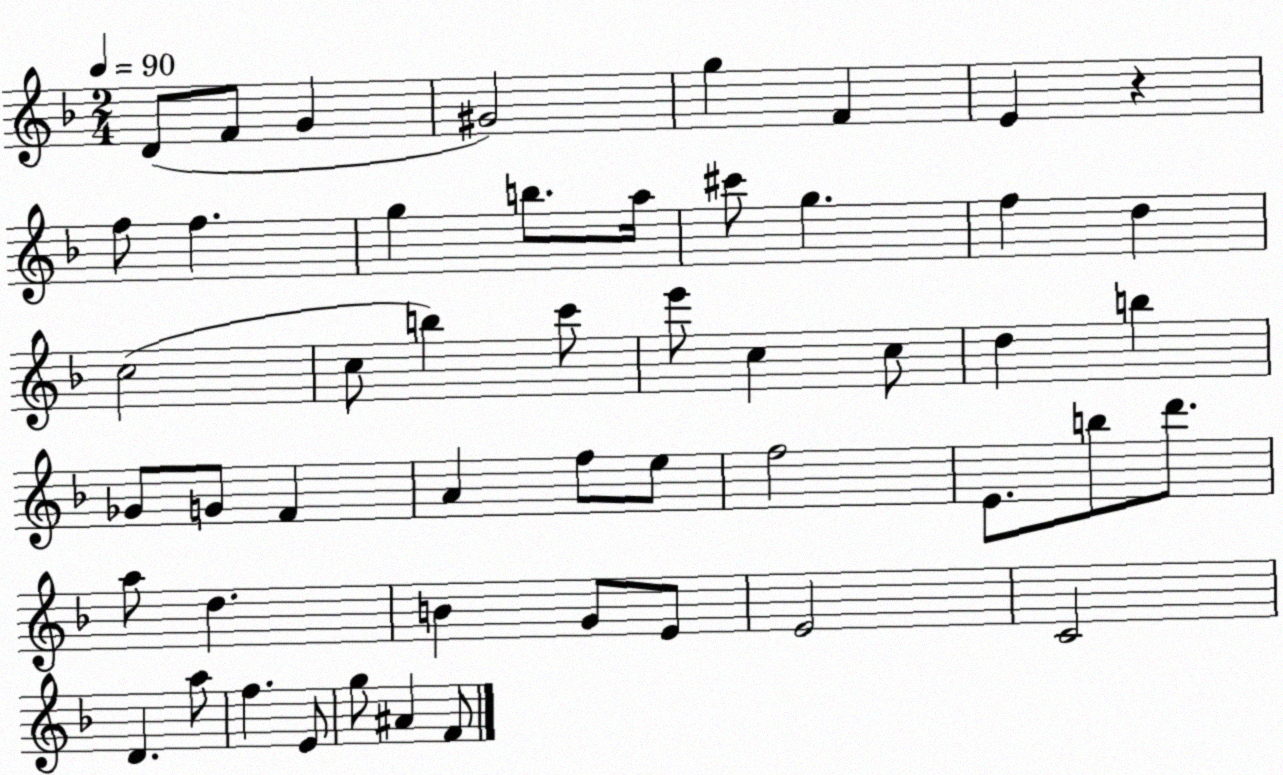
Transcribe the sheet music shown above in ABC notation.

X:1
T:
M:2/4
L:1/8
Q:1/4=90
K:F
(D F G2 | ^G4) | g2 F2 | E2 z2 |
f f3 | g2 =b3/2 a/2 | ^c' g3 | f2 d2 |
(c4 | c =b2) c' | e' c2 c | d2 =b2 |
_G =G F2 | A2 f e | f4 | E3/2 =b d'3/2 |
a d3 | =B2 G E | E4 | C4 |
D3 a | f3 E | g ^A2 F |]